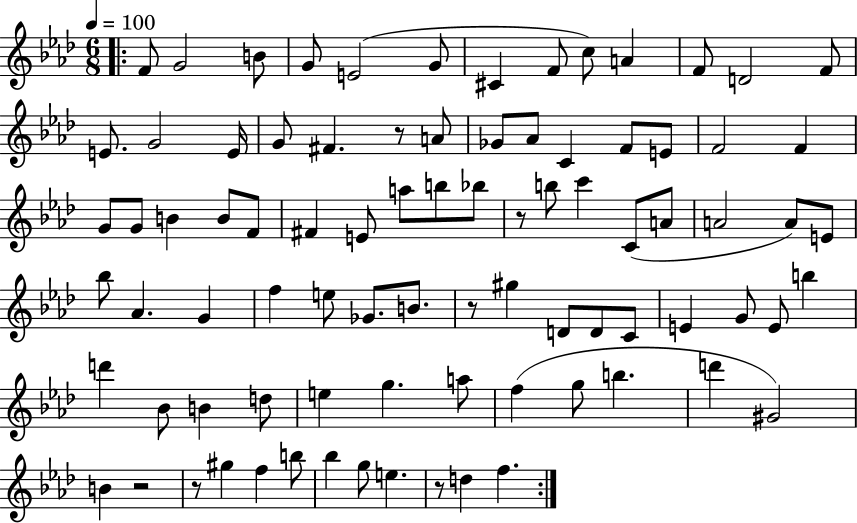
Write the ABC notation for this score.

X:1
T:
M:6/8
L:1/8
Q:1/4=100
K:Ab
|: F G4 =B | G (=E4 G | ^C2 F =c) =A2 | F =D4 F |
=E3/2 G4 =E/2 | G ^F3 z =A | _G A C2 F =E | F4 F2 |
G G =B2 =B F | ^F2 =E =a =b _b | z =b c'2 (C =A | =A4 =A) =E |
b A3 G2 | f2 =e _G3/2 =B3/2 | z ^g2 =D =D C | =E2 G =E =b2 |
=d'2 B =B2 =d | =e2 g3 =a | (f2 g =b3 | =d'2 ^G4) |
=B2 z4 | z ^g2 f2 =b | b2 g =e3 | z =d2 f3 :|